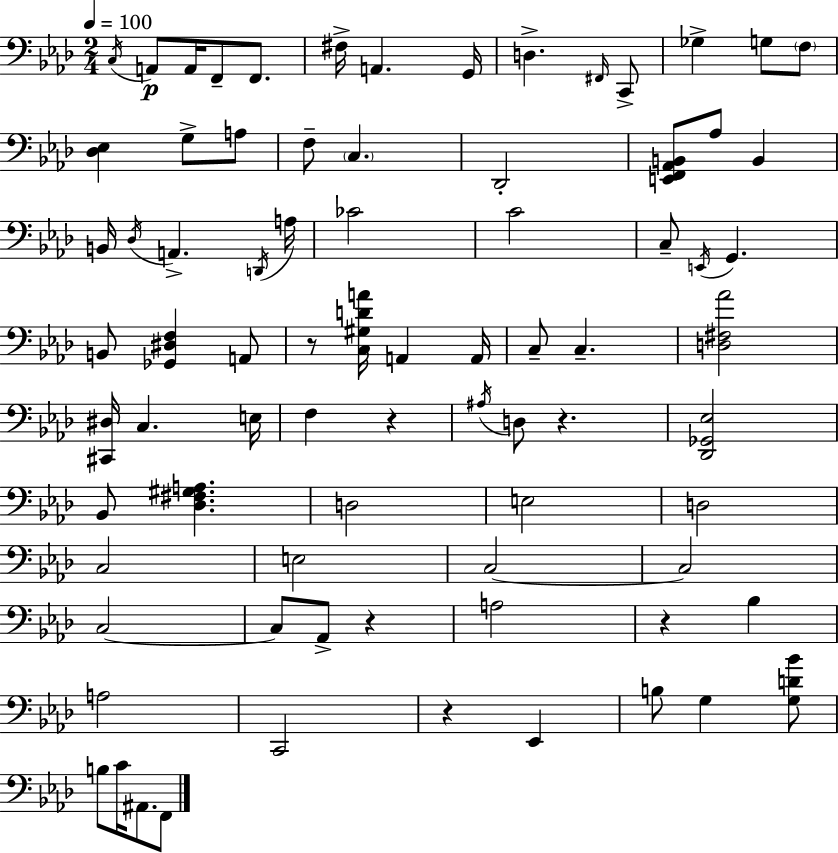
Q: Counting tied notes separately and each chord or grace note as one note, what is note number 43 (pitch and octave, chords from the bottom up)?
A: [C#2,D#3]